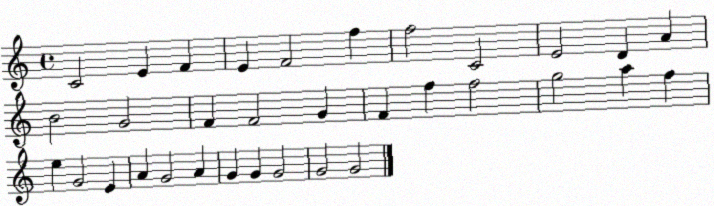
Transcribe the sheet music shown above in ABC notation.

X:1
T:
M:C
L:1/8
K:C
C4 E2 F2 | E2 F4 f2 | f4 C4 | E4 D2 A2 |
B4 G4 | F2 F4 G2 | F2 f2 f4 | g4 a2 f2 |
e2 G4 E2 | A2 G4 A2 | G2 G2 G4 | G4 G4 |]